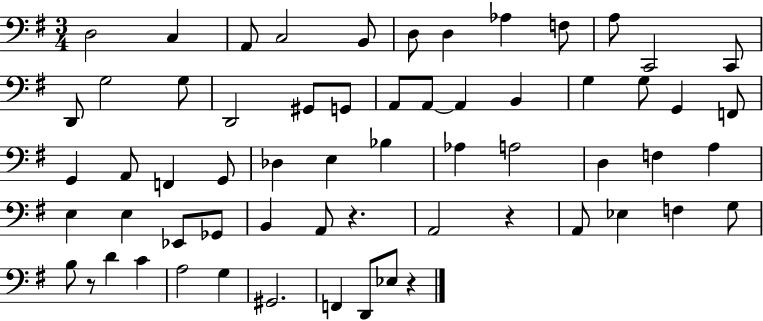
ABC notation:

X:1
T:
M:3/4
L:1/8
K:G clef=bass
D,4 C,2 | A,, C,4 B,, | D, D,2 _A,2 =F, | A, C,,4 C,, |
D,, G,4 G, | D,,4 ^G,, =G,, | A,, A,,- A,,2 B,,2 | G,2 G, G,,2 =F,, |
G,,2 A,, =F,,2 G,, | _D,2 E,2 _B,2 | _A,2 =A,4 | D,2 =F,2 A,2 |
E,2 E,2 _E,, _G,, | B,,2 A,, z3 | A,,4 z2 | A,, _E,2 =F,2 G, |
B, z D2 C2 | A,4 G,2 | ^G,,6 | =F,,2 D,, _E, z2 |]